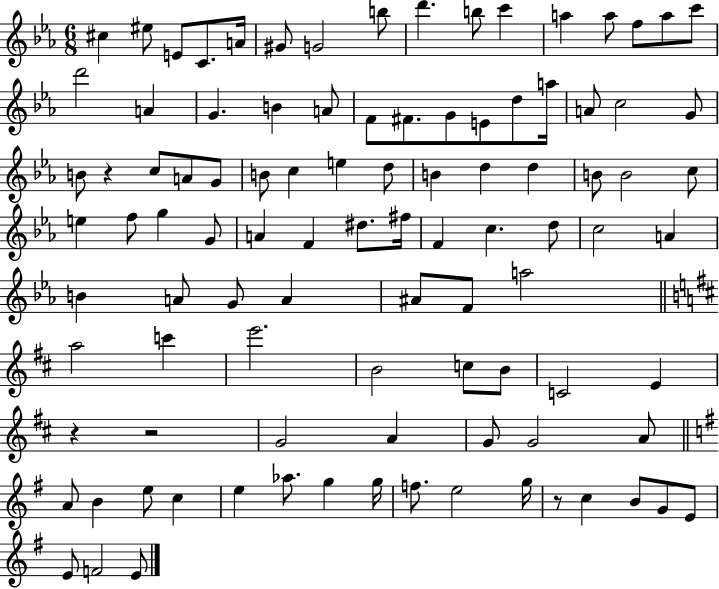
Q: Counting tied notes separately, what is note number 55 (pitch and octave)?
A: D5